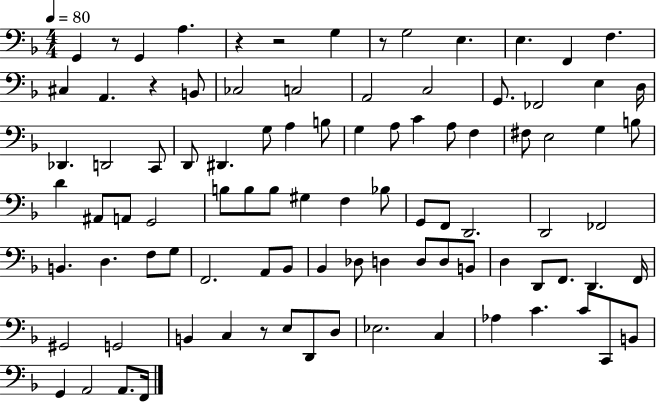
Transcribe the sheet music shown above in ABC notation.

X:1
T:
M:4/4
L:1/8
Q:1/4=80
K:F clef=bass
G,,2 z G,,2 A,3 | z2 z4 G,2 | z G,4 E,3 | E,3 F,,2 F,3 |
^C,2 A,,3 z2 =B,, | _C,4 =C,4 | A,,4 C,4 | G,,3/2 _F,,4 E,2 D,/2 |
_D,,3 =D,,4 C,, | D,, ^D,,3 G, A,2 =B, | G,2 A, C2 A, F,2 | ^F, E,4 G,2 =B, |
D2 ^A,, =A,, G,,4 | =B, =B, =B, ^G,2 F,2 _B, | G,, F,, D,,6 | D,,4 _F,,4 |
=B,,3 D,3 F, G, | F,,6 A,, B,, | B,,2 _D, =D,2 =D, =D, =B,, | D,2 D,, F,,3/2 D,,3 F,,/2 |
^G,,4 =G,,4 | =B,,2 C,2 z E, D,, D, | _E,6 C,2 | _A,2 C3 C C,, =B,, |
G,,2 A,,4 A,,3/2 F,,/2 |]